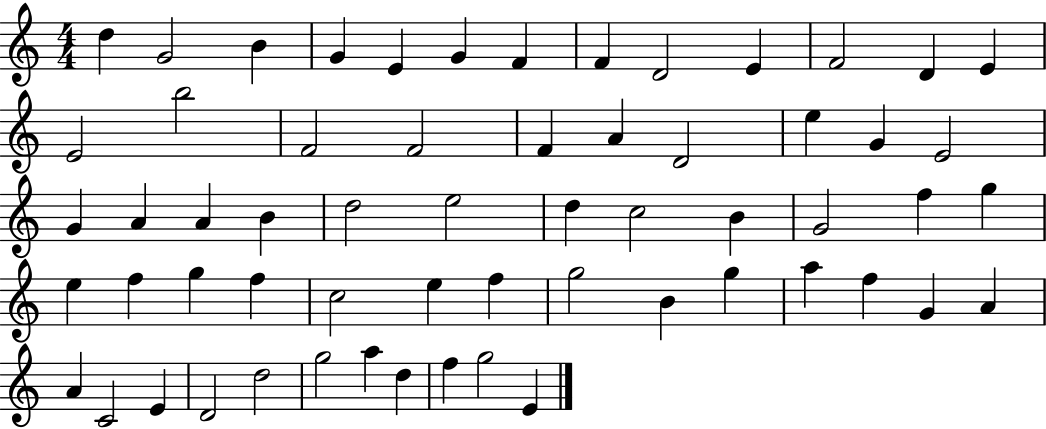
{
  \clef treble
  \numericTimeSignature
  \time 4/4
  \key c \major
  d''4 g'2 b'4 | g'4 e'4 g'4 f'4 | f'4 d'2 e'4 | f'2 d'4 e'4 | \break e'2 b''2 | f'2 f'2 | f'4 a'4 d'2 | e''4 g'4 e'2 | \break g'4 a'4 a'4 b'4 | d''2 e''2 | d''4 c''2 b'4 | g'2 f''4 g''4 | \break e''4 f''4 g''4 f''4 | c''2 e''4 f''4 | g''2 b'4 g''4 | a''4 f''4 g'4 a'4 | \break a'4 c'2 e'4 | d'2 d''2 | g''2 a''4 d''4 | f''4 g''2 e'4 | \break \bar "|."
}